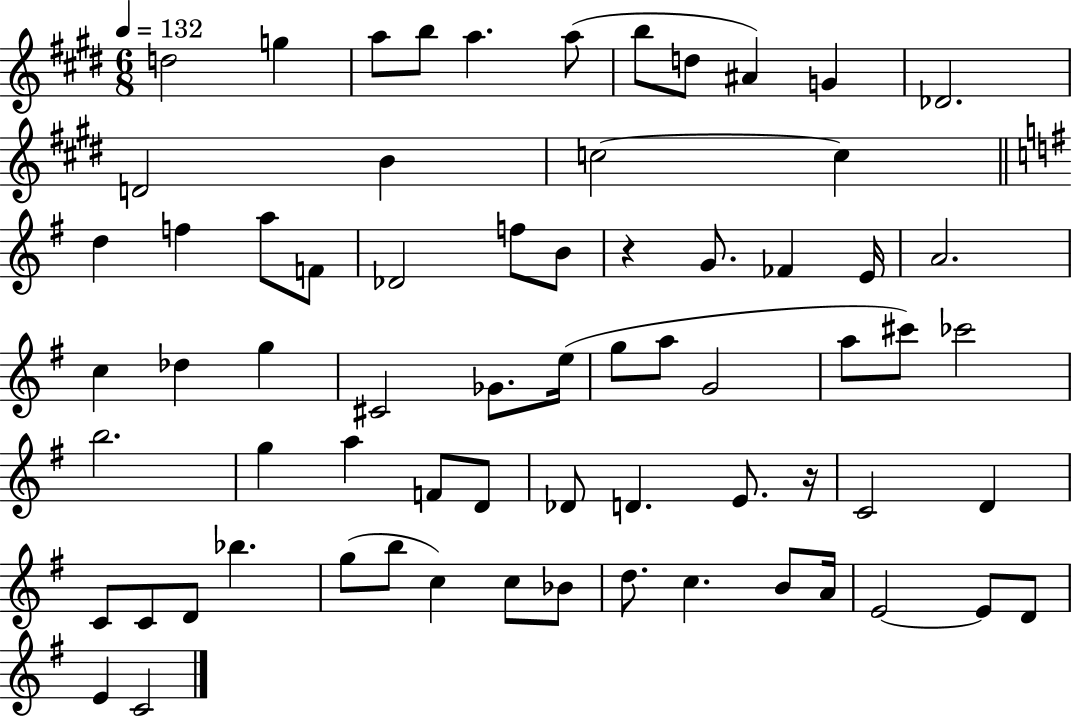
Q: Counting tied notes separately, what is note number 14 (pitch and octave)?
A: C5